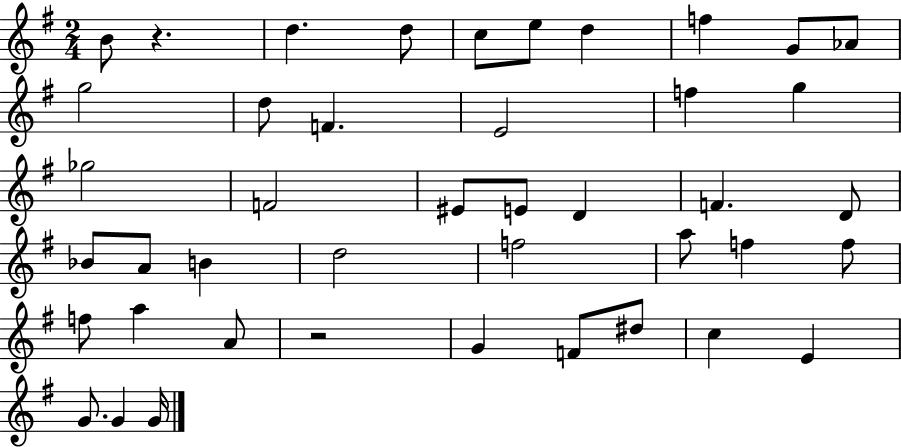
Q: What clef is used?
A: treble